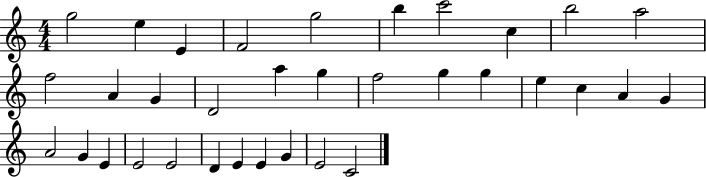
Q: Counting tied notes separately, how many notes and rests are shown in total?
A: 34